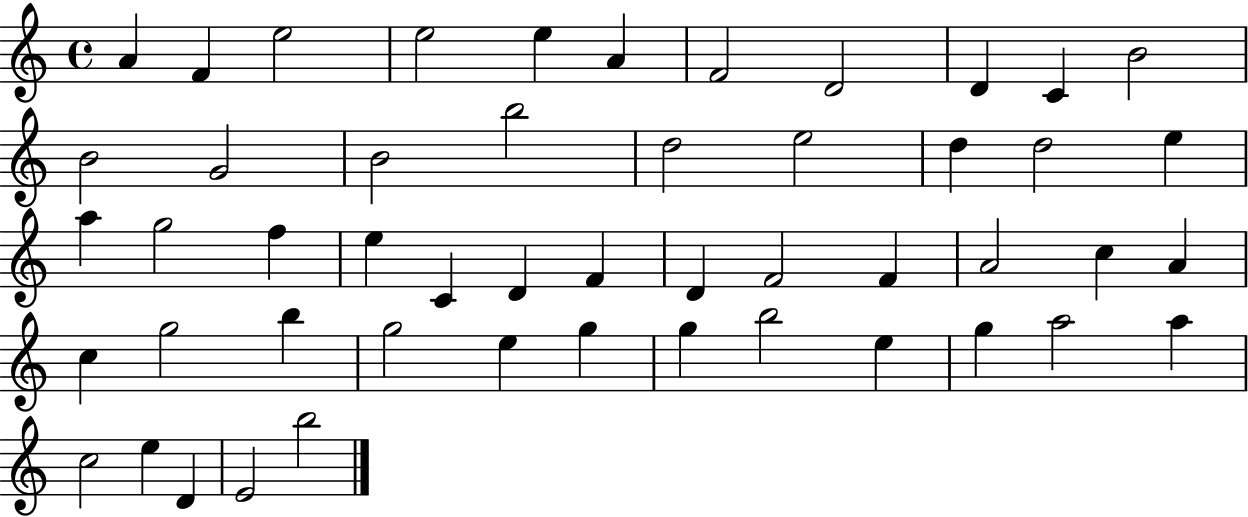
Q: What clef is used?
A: treble